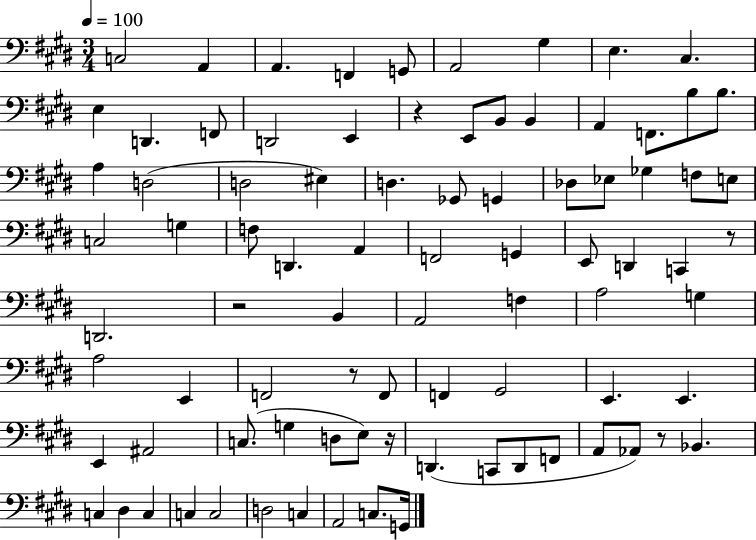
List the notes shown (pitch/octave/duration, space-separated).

C3/h A2/q A2/q. F2/q G2/e A2/h G#3/q E3/q. C#3/q. E3/q D2/q. F2/e D2/h E2/q R/q E2/e B2/e B2/q A2/q F2/e. B3/e B3/e. A3/q D3/h D3/h E#3/q D3/q. Gb2/e G2/q Db3/e Eb3/e Gb3/q F3/e E3/e C3/h G3/q F3/e D2/q. A2/q F2/h G2/q E2/e D2/q C2/q R/e D2/h. R/h B2/q A2/h F3/q A3/h G3/q A3/h E2/q F2/h R/e F2/e F2/q G#2/h E2/q. E2/q. E2/q A#2/h C3/e. G3/q D3/e E3/e R/s D2/q. C2/e D2/e F2/e A2/e Ab2/e R/e Bb2/q. C3/q D#3/q C3/q C3/q C3/h D3/h C3/q A2/h C3/e. G2/s